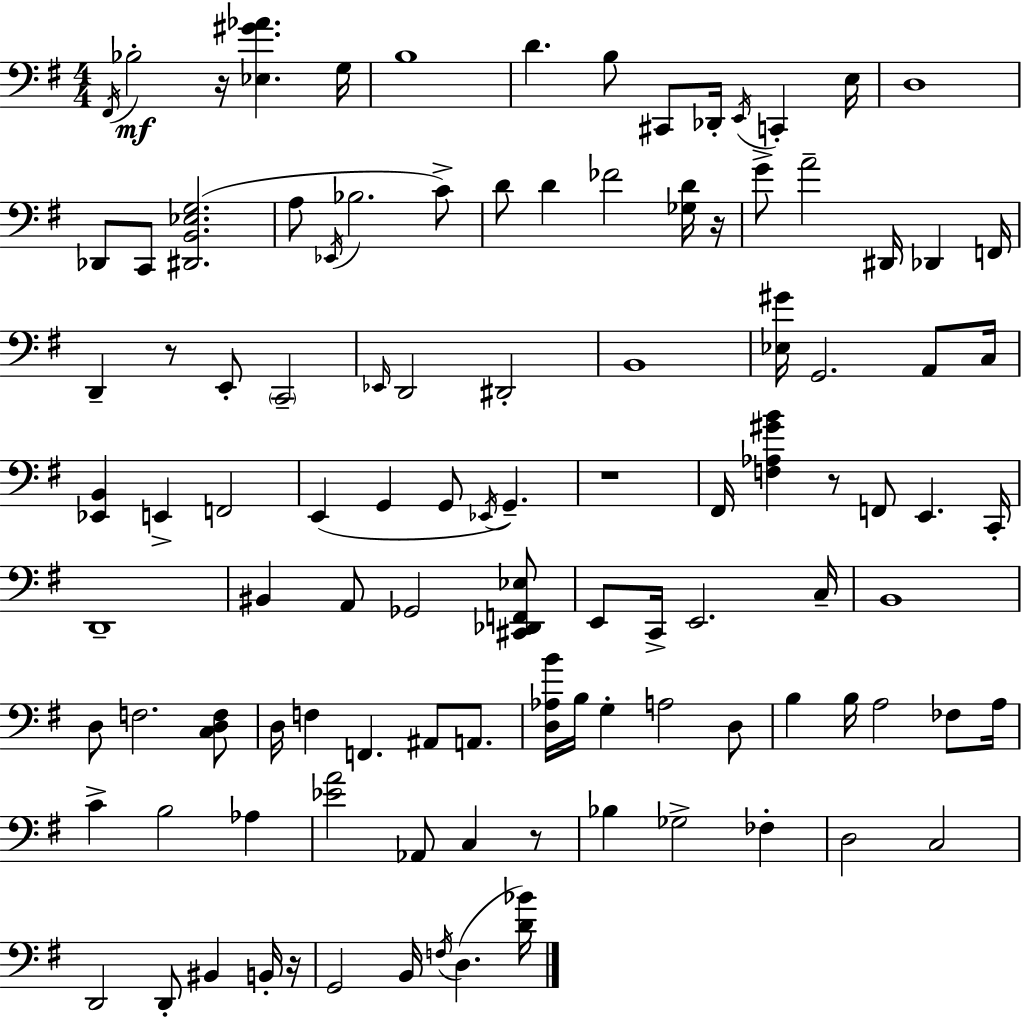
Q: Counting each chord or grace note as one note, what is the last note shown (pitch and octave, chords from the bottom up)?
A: [D4,Bb4]